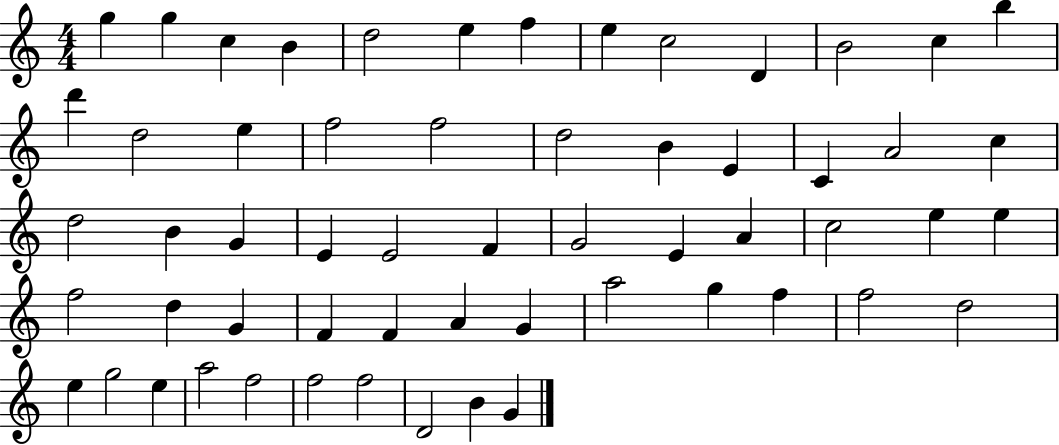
X:1
T:
M:4/4
L:1/8
K:C
g2 g2 c2 B2 | d4 e2 f2 | e2 c4 D2 | B4 c2 b2 |
d'2 d4 e2 | f4 f4 | d4 B2 E2 | C2 A4 c2 |
d4 B2 G2 | E2 E4 F2 | G4 E2 A2 | c4 e2 e2 |
f4 d2 G2 | F2 F2 A2 G2 | a4 g2 f2 | f4 d4 |
e2 g4 e2 | a4 f4 | f4 f4 | D4 B2 G2 |]